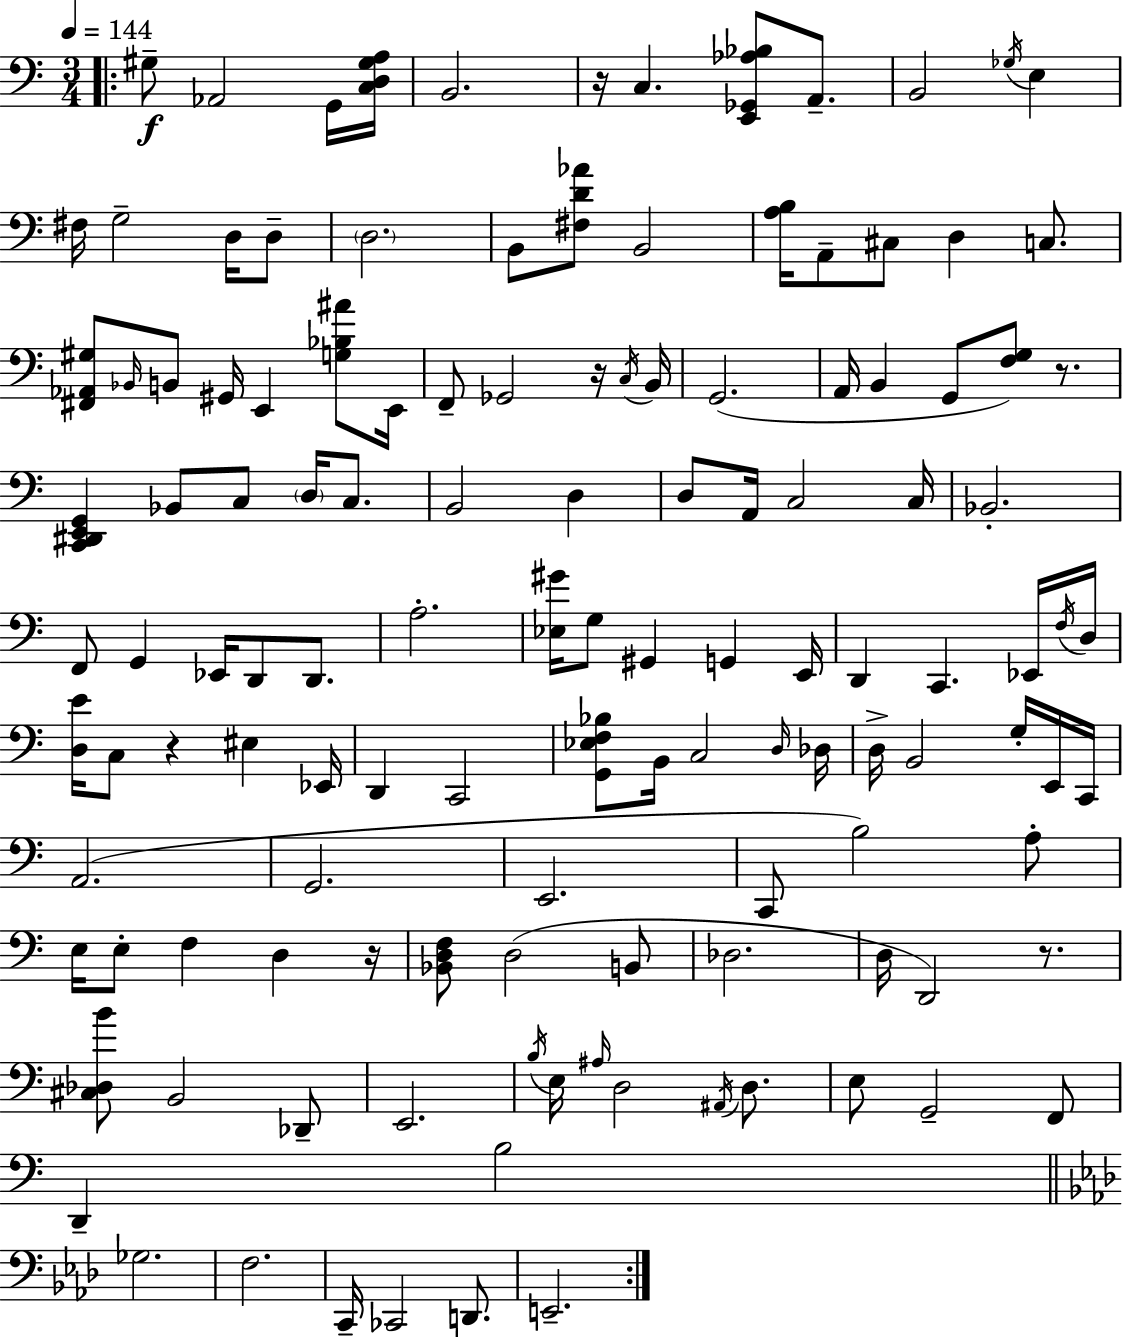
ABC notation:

X:1
T:
M:3/4
L:1/8
Q:1/4=144
K:Am clef=bass
|: !f!!tenuto!^G, _A,,4 =G,,/2 [C,D,^G,=A,]/2 | B,,6 | z/2 C,3 [E,,_G,,_A,_B,] !tenuto!=A,,3/2 | B,,4 {/_G,/2} E,2 |
^F,/2 !tenuto!G,4 D,/2 !tenuto!D, | D,6 | B,, [^F,D_A] B,,4 | [A,B,]/2 !tenuto!A,, ^C, D,2 =C,3/2 |
[^F,,_A,,^G,] {_B,,/2} =B,, ^G,,/2 E,,2 [=G,_B,^A] E,,/2 | !tenuto!F,, _G,,4 z/2 {/C,/2} B,,/2 | (G,,6 | A,,/2 B,,2 G,, [F,G,]) z3/2 |
[C,,^D,,E,,G,,]2 _B,, C, =D,/2 C,3/2 | B,,4 D,2 | D, A,,/2 C,4 C,/2 | ._B,,6 |
F,, G,,2 _E,,/2 D,, D,,3/2 | .A,6 | [_E,^G]/2 =G, ^G,,2 =G,,2 =E,,/2 | D,,2 C,,3 _E,,/2 {/F,/2} D,/2 |
[D,E]/2 C, z2 ^E,2 _E,,/2 | D,,2 C,,4 | [G,,_E,F,_B,] =B,,/2 C,4 {D,/2} _D,/2 | !accent!D,/2 B,,4 .G,/2 E,,/2 C,,/2 |
(A,,6 | G,,6 | E,,6 | C,, B,4) .A, |
E,/2 .E, F,2 D,2 z/2 | [_B,,D,F,] (D,4 =B,, | _D,6 | D,/2 D,,4) z3/2 |
[^C,_D,B] B,,4 !tenuto!_D,, | E,,6 | {/B,/2} E,/2 {^A,/2} D,4 {/^A,,/2} D,3/2 | E, !tenuto!G,,4 F,, |
!tenuto!D,,2 B,4 ||
K:Ab clef=bass
_G,6 | F,6 | !tenuto!C,,/2 _C,,4 =D,,3/2 | !tenuto!=E,,6 :|